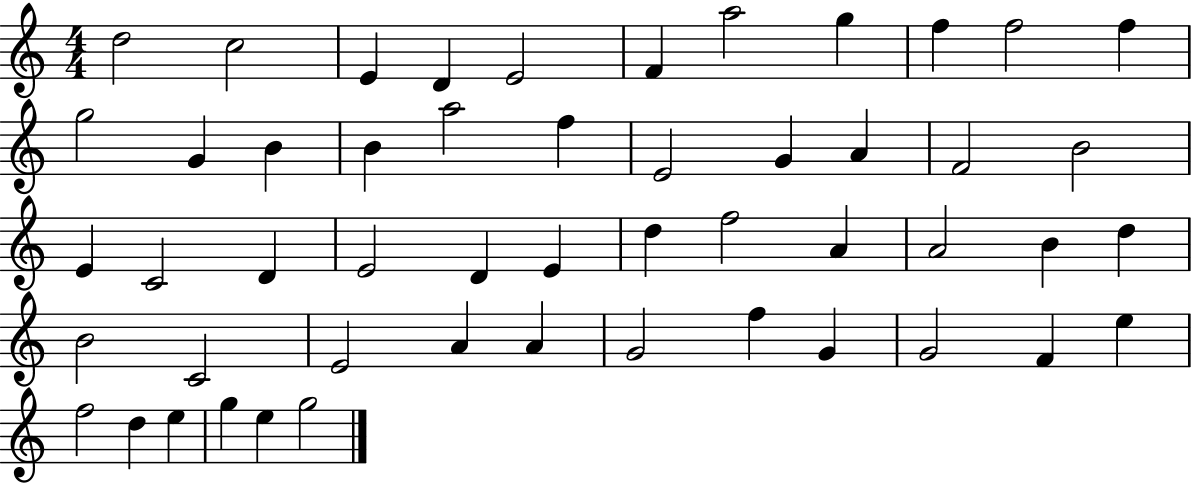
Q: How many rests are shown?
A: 0